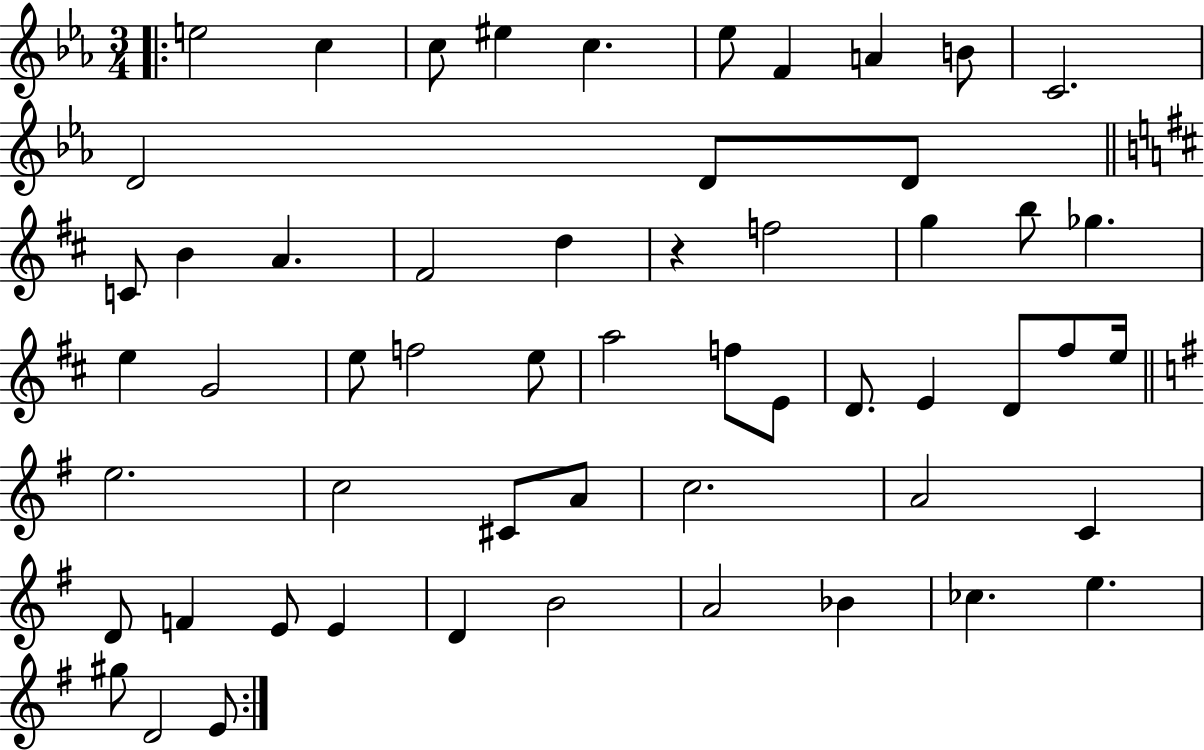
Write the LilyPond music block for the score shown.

{
  \clef treble
  \numericTimeSignature
  \time 3/4
  \key ees \major
  \repeat volta 2 { \bar ".|:" e''2 c''4 | c''8 eis''4 c''4. | ees''8 f'4 a'4 b'8 | c'2. | \break d'2 d'8 d'8 | \bar "||" \break \key d \major c'8 b'4 a'4. | fis'2 d''4 | r4 f''2 | g''4 b''8 ges''4. | \break e''4 g'2 | e''8 f''2 e''8 | a''2 f''8 e'8 | d'8. e'4 d'8 fis''8 e''16 | \break \bar "||" \break \key e \minor e''2. | c''2 cis'8 a'8 | c''2. | a'2 c'4 | \break d'8 f'4 e'8 e'4 | d'4 b'2 | a'2 bes'4 | ces''4. e''4. | \break gis''8 d'2 e'8 | }
}